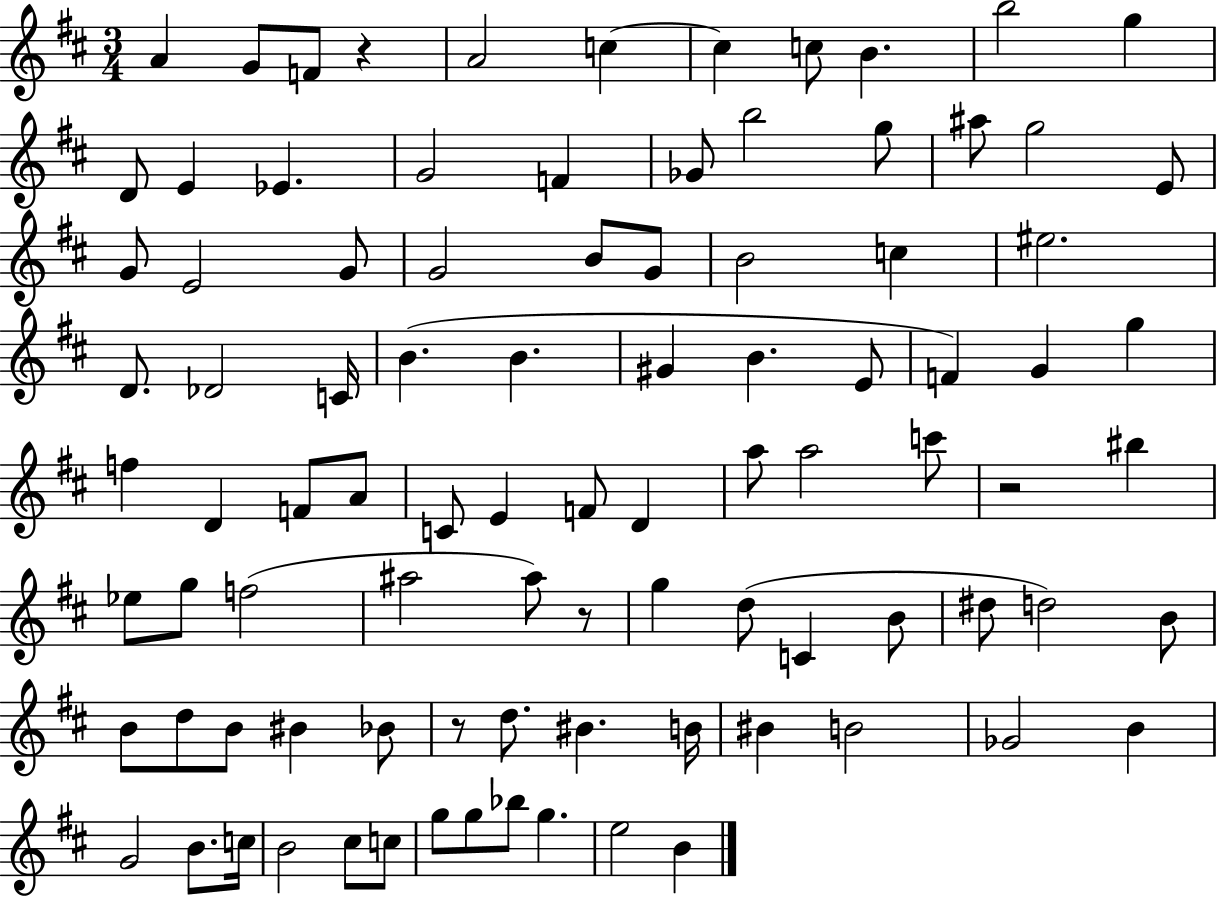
A4/q G4/e F4/e R/q A4/h C5/q C5/q C5/e B4/q. B5/h G5/q D4/e E4/q Eb4/q. G4/h F4/q Gb4/e B5/h G5/e A#5/e G5/h E4/e G4/e E4/h G4/e G4/h B4/e G4/e B4/h C5/q E#5/h. D4/e. Db4/h C4/s B4/q. B4/q. G#4/q B4/q. E4/e F4/q G4/q G5/q F5/q D4/q F4/e A4/e C4/e E4/q F4/e D4/q A5/e A5/h C6/e R/h B#5/q Eb5/e G5/e F5/h A#5/h A#5/e R/e G5/q D5/e C4/q B4/e D#5/e D5/h B4/e B4/e D5/e B4/e B#4/q Bb4/e R/e D5/e. B#4/q. B4/s B#4/q B4/h Gb4/h B4/q G4/h B4/e. C5/s B4/h C#5/e C5/e G5/e G5/e Bb5/e G5/q. E5/h B4/q